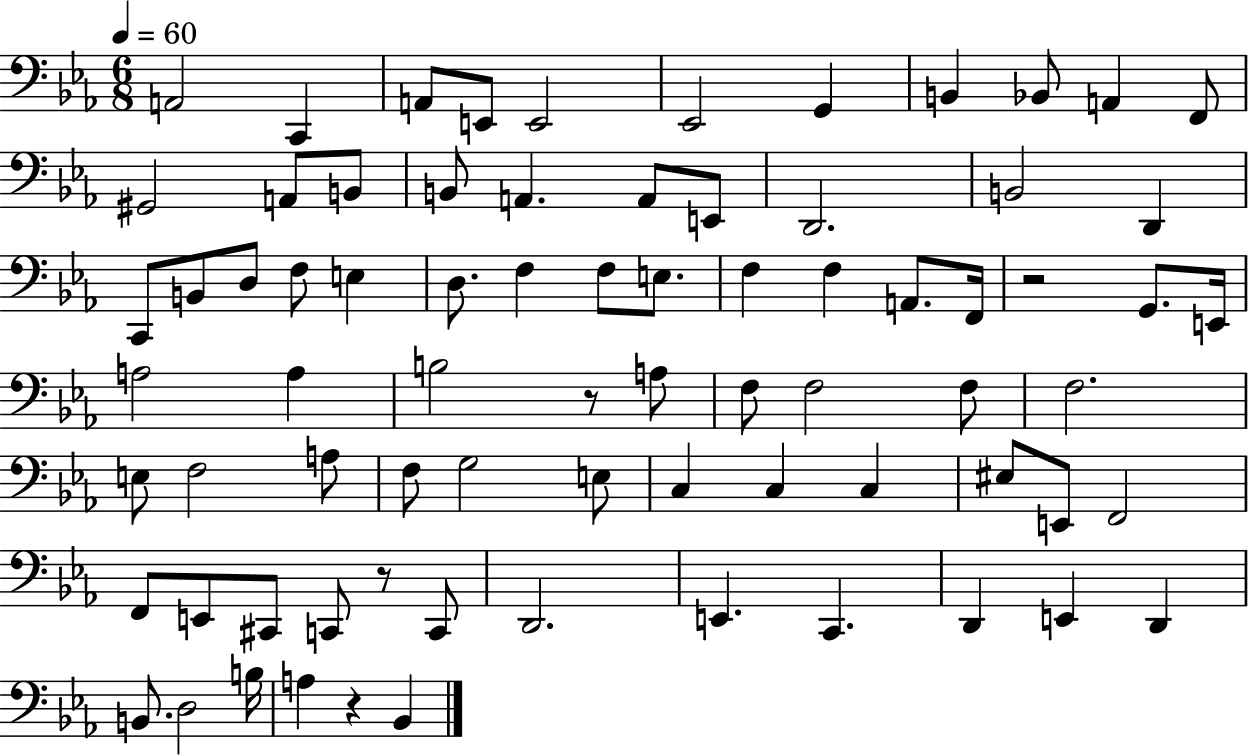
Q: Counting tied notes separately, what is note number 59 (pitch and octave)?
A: C#2